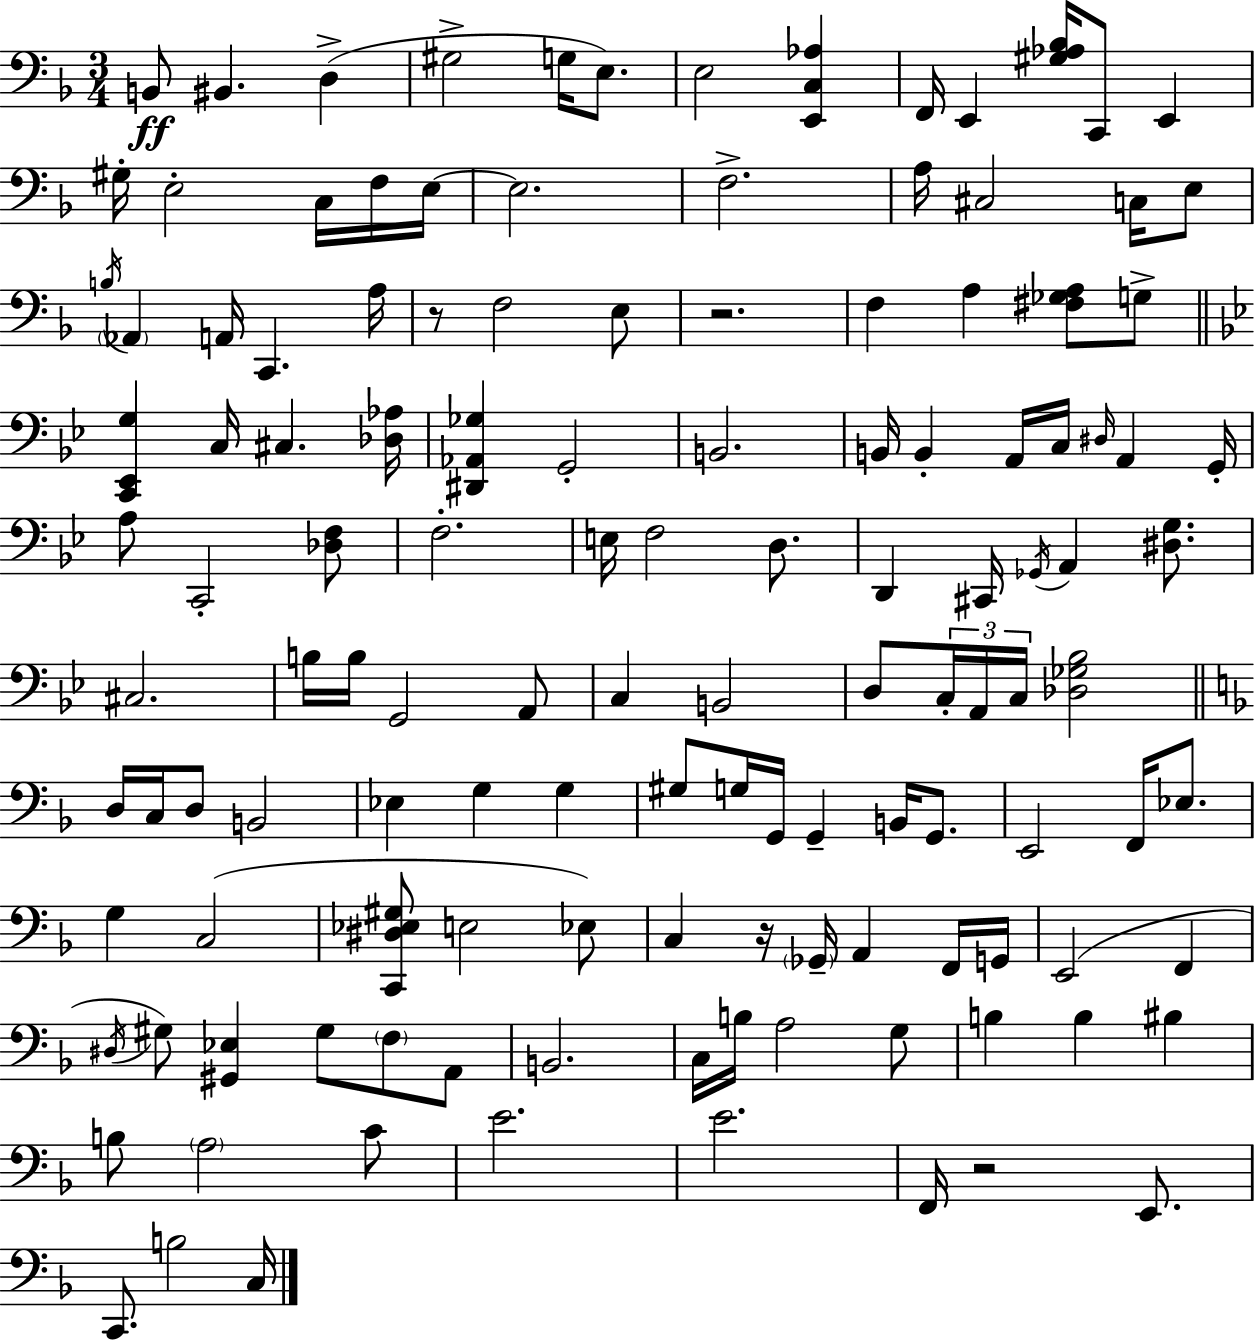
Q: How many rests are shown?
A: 4